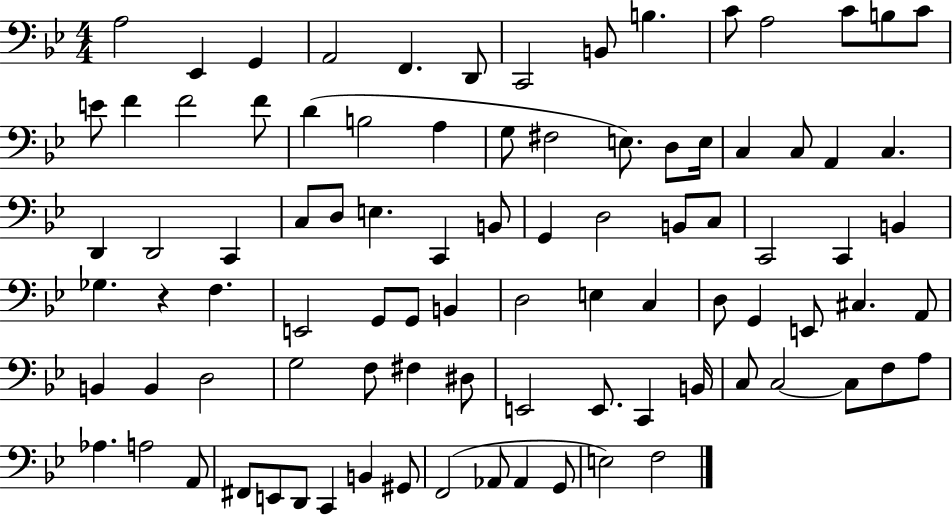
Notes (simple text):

A3/h Eb2/q G2/q A2/h F2/q. D2/e C2/h B2/e B3/q. C4/e A3/h C4/e B3/e C4/e E4/e F4/q F4/h F4/e D4/q B3/h A3/q G3/e F#3/h E3/e. D3/e E3/s C3/q C3/e A2/q C3/q. D2/q D2/h C2/q C3/e D3/e E3/q. C2/q B2/e G2/q D3/h B2/e C3/e C2/h C2/q B2/q Gb3/q. R/q F3/q. E2/h G2/e G2/e B2/q D3/h E3/q C3/q D3/e G2/q E2/e C#3/q. A2/e B2/q B2/q D3/h G3/h F3/e F#3/q D#3/e E2/h E2/e. C2/q B2/s C3/e C3/h C3/e F3/e A3/e Ab3/q. A3/h A2/e F#2/e E2/e D2/e C2/q B2/q G#2/e F2/h Ab2/e Ab2/q G2/e E3/h F3/h